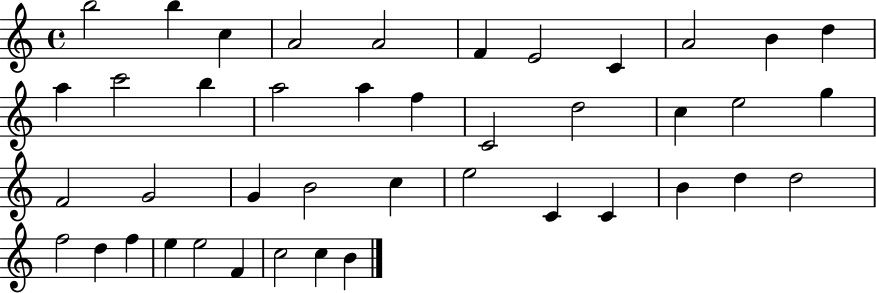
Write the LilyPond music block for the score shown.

{
  \clef treble
  \time 4/4
  \defaultTimeSignature
  \key c \major
  b''2 b''4 c''4 | a'2 a'2 | f'4 e'2 c'4 | a'2 b'4 d''4 | \break a''4 c'''2 b''4 | a''2 a''4 f''4 | c'2 d''2 | c''4 e''2 g''4 | \break f'2 g'2 | g'4 b'2 c''4 | e''2 c'4 c'4 | b'4 d''4 d''2 | \break f''2 d''4 f''4 | e''4 e''2 f'4 | c''2 c''4 b'4 | \bar "|."
}